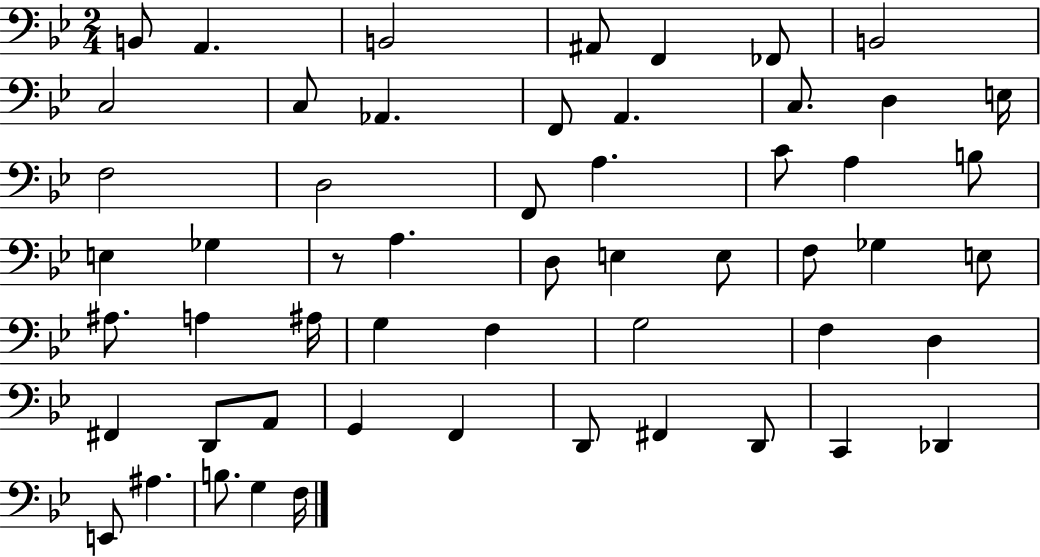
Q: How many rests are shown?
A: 1